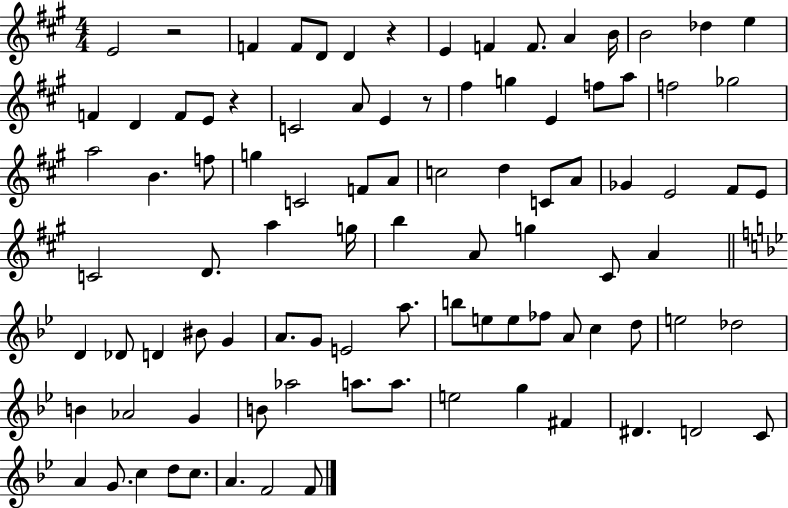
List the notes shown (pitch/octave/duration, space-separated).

E4/h R/h F4/q F4/e D4/e D4/q R/q E4/q F4/q F4/e. A4/q B4/s B4/h Db5/q E5/q F4/q D4/q F4/e E4/e R/q C4/h A4/e E4/q R/e F#5/q G5/q E4/q F5/e A5/e F5/h Gb5/h A5/h B4/q. F5/e G5/q C4/h F4/e A4/e C5/h D5/q C4/e A4/e Gb4/q E4/h F#4/e E4/e C4/h D4/e. A5/q G5/s B5/q A4/e G5/q C#4/e A4/q D4/q Db4/e D4/q B#4/e G4/q A4/e. G4/e E4/h A5/e. B5/e E5/e E5/e Fb5/e A4/e C5/q D5/e E5/h Db5/h B4/q Ab4/h G4/q B4/e Ab5/h A5/e. A5/e. E5/h G5/q F#4/q D#4/q. D4/h C4/e A4/q G4/e. C5/q D5/e C5/e. A4/q. F4/h F4/e